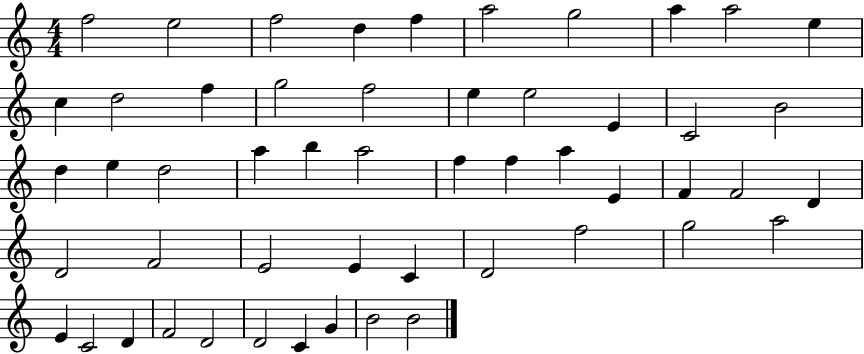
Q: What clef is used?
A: treble